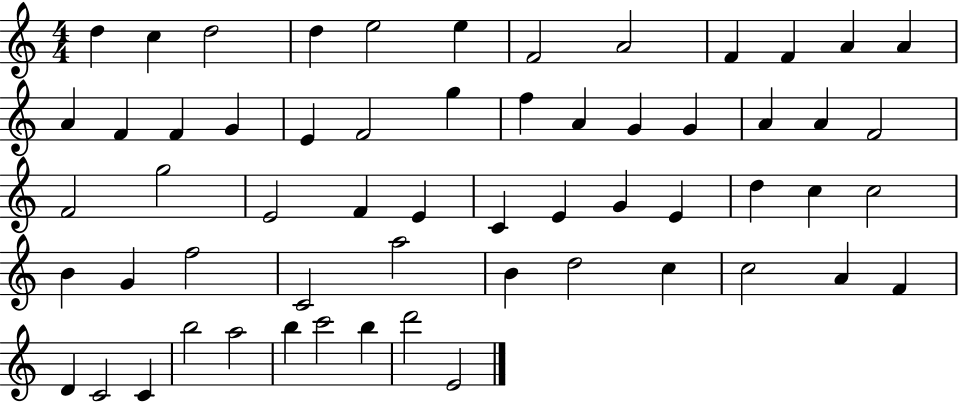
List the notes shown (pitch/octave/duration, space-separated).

D5/q C5/q D5/h D5/q E5/h E5/q F4/h A4/h F4/q F4/q A4/q A4/q A4/q F4/q F4/q G4/q E4/q F4/h G5/q F5/q A4/q G4/q G4/q A4/q A4/q F4/h F4/h G5/h E4/h F4/q E4/q C4/q E4/q G4/q E4/q D5/q C5/q C5/h B4/q G4/q F5/h C4/h A5/h B4/q D5/h C5/q C5/h A4/q F4/q D4/q C4/h C4/q B5/h A5/h B5/q C6/h B5/q D6/h E4/h